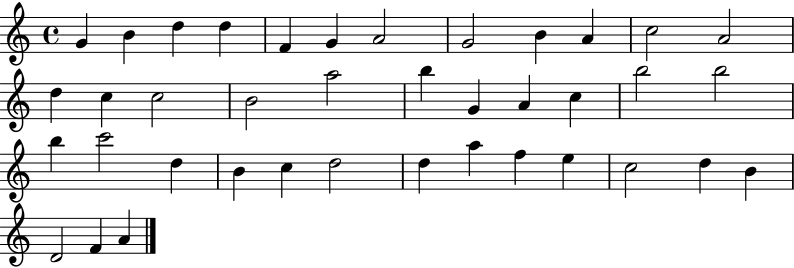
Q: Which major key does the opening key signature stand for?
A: C major